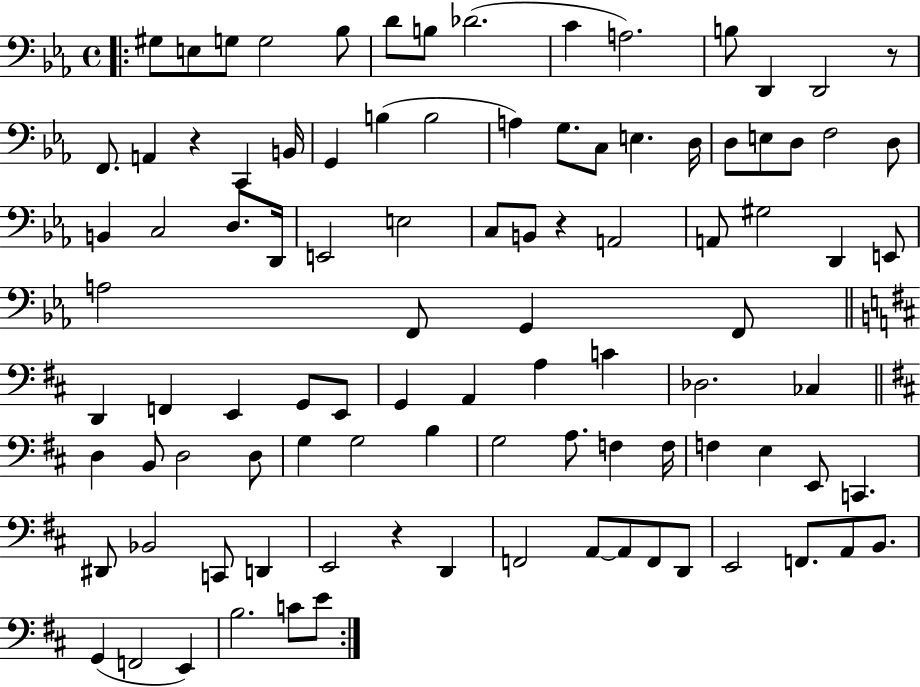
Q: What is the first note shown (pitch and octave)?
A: G#3